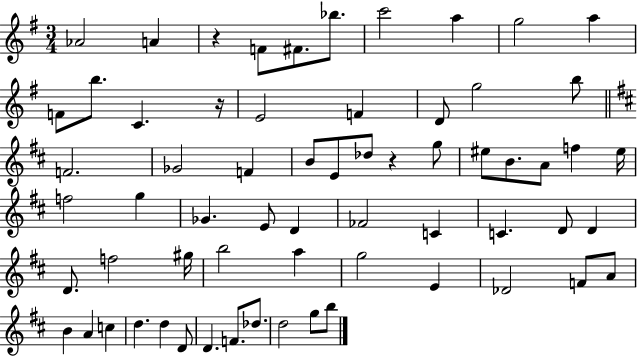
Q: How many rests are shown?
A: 3